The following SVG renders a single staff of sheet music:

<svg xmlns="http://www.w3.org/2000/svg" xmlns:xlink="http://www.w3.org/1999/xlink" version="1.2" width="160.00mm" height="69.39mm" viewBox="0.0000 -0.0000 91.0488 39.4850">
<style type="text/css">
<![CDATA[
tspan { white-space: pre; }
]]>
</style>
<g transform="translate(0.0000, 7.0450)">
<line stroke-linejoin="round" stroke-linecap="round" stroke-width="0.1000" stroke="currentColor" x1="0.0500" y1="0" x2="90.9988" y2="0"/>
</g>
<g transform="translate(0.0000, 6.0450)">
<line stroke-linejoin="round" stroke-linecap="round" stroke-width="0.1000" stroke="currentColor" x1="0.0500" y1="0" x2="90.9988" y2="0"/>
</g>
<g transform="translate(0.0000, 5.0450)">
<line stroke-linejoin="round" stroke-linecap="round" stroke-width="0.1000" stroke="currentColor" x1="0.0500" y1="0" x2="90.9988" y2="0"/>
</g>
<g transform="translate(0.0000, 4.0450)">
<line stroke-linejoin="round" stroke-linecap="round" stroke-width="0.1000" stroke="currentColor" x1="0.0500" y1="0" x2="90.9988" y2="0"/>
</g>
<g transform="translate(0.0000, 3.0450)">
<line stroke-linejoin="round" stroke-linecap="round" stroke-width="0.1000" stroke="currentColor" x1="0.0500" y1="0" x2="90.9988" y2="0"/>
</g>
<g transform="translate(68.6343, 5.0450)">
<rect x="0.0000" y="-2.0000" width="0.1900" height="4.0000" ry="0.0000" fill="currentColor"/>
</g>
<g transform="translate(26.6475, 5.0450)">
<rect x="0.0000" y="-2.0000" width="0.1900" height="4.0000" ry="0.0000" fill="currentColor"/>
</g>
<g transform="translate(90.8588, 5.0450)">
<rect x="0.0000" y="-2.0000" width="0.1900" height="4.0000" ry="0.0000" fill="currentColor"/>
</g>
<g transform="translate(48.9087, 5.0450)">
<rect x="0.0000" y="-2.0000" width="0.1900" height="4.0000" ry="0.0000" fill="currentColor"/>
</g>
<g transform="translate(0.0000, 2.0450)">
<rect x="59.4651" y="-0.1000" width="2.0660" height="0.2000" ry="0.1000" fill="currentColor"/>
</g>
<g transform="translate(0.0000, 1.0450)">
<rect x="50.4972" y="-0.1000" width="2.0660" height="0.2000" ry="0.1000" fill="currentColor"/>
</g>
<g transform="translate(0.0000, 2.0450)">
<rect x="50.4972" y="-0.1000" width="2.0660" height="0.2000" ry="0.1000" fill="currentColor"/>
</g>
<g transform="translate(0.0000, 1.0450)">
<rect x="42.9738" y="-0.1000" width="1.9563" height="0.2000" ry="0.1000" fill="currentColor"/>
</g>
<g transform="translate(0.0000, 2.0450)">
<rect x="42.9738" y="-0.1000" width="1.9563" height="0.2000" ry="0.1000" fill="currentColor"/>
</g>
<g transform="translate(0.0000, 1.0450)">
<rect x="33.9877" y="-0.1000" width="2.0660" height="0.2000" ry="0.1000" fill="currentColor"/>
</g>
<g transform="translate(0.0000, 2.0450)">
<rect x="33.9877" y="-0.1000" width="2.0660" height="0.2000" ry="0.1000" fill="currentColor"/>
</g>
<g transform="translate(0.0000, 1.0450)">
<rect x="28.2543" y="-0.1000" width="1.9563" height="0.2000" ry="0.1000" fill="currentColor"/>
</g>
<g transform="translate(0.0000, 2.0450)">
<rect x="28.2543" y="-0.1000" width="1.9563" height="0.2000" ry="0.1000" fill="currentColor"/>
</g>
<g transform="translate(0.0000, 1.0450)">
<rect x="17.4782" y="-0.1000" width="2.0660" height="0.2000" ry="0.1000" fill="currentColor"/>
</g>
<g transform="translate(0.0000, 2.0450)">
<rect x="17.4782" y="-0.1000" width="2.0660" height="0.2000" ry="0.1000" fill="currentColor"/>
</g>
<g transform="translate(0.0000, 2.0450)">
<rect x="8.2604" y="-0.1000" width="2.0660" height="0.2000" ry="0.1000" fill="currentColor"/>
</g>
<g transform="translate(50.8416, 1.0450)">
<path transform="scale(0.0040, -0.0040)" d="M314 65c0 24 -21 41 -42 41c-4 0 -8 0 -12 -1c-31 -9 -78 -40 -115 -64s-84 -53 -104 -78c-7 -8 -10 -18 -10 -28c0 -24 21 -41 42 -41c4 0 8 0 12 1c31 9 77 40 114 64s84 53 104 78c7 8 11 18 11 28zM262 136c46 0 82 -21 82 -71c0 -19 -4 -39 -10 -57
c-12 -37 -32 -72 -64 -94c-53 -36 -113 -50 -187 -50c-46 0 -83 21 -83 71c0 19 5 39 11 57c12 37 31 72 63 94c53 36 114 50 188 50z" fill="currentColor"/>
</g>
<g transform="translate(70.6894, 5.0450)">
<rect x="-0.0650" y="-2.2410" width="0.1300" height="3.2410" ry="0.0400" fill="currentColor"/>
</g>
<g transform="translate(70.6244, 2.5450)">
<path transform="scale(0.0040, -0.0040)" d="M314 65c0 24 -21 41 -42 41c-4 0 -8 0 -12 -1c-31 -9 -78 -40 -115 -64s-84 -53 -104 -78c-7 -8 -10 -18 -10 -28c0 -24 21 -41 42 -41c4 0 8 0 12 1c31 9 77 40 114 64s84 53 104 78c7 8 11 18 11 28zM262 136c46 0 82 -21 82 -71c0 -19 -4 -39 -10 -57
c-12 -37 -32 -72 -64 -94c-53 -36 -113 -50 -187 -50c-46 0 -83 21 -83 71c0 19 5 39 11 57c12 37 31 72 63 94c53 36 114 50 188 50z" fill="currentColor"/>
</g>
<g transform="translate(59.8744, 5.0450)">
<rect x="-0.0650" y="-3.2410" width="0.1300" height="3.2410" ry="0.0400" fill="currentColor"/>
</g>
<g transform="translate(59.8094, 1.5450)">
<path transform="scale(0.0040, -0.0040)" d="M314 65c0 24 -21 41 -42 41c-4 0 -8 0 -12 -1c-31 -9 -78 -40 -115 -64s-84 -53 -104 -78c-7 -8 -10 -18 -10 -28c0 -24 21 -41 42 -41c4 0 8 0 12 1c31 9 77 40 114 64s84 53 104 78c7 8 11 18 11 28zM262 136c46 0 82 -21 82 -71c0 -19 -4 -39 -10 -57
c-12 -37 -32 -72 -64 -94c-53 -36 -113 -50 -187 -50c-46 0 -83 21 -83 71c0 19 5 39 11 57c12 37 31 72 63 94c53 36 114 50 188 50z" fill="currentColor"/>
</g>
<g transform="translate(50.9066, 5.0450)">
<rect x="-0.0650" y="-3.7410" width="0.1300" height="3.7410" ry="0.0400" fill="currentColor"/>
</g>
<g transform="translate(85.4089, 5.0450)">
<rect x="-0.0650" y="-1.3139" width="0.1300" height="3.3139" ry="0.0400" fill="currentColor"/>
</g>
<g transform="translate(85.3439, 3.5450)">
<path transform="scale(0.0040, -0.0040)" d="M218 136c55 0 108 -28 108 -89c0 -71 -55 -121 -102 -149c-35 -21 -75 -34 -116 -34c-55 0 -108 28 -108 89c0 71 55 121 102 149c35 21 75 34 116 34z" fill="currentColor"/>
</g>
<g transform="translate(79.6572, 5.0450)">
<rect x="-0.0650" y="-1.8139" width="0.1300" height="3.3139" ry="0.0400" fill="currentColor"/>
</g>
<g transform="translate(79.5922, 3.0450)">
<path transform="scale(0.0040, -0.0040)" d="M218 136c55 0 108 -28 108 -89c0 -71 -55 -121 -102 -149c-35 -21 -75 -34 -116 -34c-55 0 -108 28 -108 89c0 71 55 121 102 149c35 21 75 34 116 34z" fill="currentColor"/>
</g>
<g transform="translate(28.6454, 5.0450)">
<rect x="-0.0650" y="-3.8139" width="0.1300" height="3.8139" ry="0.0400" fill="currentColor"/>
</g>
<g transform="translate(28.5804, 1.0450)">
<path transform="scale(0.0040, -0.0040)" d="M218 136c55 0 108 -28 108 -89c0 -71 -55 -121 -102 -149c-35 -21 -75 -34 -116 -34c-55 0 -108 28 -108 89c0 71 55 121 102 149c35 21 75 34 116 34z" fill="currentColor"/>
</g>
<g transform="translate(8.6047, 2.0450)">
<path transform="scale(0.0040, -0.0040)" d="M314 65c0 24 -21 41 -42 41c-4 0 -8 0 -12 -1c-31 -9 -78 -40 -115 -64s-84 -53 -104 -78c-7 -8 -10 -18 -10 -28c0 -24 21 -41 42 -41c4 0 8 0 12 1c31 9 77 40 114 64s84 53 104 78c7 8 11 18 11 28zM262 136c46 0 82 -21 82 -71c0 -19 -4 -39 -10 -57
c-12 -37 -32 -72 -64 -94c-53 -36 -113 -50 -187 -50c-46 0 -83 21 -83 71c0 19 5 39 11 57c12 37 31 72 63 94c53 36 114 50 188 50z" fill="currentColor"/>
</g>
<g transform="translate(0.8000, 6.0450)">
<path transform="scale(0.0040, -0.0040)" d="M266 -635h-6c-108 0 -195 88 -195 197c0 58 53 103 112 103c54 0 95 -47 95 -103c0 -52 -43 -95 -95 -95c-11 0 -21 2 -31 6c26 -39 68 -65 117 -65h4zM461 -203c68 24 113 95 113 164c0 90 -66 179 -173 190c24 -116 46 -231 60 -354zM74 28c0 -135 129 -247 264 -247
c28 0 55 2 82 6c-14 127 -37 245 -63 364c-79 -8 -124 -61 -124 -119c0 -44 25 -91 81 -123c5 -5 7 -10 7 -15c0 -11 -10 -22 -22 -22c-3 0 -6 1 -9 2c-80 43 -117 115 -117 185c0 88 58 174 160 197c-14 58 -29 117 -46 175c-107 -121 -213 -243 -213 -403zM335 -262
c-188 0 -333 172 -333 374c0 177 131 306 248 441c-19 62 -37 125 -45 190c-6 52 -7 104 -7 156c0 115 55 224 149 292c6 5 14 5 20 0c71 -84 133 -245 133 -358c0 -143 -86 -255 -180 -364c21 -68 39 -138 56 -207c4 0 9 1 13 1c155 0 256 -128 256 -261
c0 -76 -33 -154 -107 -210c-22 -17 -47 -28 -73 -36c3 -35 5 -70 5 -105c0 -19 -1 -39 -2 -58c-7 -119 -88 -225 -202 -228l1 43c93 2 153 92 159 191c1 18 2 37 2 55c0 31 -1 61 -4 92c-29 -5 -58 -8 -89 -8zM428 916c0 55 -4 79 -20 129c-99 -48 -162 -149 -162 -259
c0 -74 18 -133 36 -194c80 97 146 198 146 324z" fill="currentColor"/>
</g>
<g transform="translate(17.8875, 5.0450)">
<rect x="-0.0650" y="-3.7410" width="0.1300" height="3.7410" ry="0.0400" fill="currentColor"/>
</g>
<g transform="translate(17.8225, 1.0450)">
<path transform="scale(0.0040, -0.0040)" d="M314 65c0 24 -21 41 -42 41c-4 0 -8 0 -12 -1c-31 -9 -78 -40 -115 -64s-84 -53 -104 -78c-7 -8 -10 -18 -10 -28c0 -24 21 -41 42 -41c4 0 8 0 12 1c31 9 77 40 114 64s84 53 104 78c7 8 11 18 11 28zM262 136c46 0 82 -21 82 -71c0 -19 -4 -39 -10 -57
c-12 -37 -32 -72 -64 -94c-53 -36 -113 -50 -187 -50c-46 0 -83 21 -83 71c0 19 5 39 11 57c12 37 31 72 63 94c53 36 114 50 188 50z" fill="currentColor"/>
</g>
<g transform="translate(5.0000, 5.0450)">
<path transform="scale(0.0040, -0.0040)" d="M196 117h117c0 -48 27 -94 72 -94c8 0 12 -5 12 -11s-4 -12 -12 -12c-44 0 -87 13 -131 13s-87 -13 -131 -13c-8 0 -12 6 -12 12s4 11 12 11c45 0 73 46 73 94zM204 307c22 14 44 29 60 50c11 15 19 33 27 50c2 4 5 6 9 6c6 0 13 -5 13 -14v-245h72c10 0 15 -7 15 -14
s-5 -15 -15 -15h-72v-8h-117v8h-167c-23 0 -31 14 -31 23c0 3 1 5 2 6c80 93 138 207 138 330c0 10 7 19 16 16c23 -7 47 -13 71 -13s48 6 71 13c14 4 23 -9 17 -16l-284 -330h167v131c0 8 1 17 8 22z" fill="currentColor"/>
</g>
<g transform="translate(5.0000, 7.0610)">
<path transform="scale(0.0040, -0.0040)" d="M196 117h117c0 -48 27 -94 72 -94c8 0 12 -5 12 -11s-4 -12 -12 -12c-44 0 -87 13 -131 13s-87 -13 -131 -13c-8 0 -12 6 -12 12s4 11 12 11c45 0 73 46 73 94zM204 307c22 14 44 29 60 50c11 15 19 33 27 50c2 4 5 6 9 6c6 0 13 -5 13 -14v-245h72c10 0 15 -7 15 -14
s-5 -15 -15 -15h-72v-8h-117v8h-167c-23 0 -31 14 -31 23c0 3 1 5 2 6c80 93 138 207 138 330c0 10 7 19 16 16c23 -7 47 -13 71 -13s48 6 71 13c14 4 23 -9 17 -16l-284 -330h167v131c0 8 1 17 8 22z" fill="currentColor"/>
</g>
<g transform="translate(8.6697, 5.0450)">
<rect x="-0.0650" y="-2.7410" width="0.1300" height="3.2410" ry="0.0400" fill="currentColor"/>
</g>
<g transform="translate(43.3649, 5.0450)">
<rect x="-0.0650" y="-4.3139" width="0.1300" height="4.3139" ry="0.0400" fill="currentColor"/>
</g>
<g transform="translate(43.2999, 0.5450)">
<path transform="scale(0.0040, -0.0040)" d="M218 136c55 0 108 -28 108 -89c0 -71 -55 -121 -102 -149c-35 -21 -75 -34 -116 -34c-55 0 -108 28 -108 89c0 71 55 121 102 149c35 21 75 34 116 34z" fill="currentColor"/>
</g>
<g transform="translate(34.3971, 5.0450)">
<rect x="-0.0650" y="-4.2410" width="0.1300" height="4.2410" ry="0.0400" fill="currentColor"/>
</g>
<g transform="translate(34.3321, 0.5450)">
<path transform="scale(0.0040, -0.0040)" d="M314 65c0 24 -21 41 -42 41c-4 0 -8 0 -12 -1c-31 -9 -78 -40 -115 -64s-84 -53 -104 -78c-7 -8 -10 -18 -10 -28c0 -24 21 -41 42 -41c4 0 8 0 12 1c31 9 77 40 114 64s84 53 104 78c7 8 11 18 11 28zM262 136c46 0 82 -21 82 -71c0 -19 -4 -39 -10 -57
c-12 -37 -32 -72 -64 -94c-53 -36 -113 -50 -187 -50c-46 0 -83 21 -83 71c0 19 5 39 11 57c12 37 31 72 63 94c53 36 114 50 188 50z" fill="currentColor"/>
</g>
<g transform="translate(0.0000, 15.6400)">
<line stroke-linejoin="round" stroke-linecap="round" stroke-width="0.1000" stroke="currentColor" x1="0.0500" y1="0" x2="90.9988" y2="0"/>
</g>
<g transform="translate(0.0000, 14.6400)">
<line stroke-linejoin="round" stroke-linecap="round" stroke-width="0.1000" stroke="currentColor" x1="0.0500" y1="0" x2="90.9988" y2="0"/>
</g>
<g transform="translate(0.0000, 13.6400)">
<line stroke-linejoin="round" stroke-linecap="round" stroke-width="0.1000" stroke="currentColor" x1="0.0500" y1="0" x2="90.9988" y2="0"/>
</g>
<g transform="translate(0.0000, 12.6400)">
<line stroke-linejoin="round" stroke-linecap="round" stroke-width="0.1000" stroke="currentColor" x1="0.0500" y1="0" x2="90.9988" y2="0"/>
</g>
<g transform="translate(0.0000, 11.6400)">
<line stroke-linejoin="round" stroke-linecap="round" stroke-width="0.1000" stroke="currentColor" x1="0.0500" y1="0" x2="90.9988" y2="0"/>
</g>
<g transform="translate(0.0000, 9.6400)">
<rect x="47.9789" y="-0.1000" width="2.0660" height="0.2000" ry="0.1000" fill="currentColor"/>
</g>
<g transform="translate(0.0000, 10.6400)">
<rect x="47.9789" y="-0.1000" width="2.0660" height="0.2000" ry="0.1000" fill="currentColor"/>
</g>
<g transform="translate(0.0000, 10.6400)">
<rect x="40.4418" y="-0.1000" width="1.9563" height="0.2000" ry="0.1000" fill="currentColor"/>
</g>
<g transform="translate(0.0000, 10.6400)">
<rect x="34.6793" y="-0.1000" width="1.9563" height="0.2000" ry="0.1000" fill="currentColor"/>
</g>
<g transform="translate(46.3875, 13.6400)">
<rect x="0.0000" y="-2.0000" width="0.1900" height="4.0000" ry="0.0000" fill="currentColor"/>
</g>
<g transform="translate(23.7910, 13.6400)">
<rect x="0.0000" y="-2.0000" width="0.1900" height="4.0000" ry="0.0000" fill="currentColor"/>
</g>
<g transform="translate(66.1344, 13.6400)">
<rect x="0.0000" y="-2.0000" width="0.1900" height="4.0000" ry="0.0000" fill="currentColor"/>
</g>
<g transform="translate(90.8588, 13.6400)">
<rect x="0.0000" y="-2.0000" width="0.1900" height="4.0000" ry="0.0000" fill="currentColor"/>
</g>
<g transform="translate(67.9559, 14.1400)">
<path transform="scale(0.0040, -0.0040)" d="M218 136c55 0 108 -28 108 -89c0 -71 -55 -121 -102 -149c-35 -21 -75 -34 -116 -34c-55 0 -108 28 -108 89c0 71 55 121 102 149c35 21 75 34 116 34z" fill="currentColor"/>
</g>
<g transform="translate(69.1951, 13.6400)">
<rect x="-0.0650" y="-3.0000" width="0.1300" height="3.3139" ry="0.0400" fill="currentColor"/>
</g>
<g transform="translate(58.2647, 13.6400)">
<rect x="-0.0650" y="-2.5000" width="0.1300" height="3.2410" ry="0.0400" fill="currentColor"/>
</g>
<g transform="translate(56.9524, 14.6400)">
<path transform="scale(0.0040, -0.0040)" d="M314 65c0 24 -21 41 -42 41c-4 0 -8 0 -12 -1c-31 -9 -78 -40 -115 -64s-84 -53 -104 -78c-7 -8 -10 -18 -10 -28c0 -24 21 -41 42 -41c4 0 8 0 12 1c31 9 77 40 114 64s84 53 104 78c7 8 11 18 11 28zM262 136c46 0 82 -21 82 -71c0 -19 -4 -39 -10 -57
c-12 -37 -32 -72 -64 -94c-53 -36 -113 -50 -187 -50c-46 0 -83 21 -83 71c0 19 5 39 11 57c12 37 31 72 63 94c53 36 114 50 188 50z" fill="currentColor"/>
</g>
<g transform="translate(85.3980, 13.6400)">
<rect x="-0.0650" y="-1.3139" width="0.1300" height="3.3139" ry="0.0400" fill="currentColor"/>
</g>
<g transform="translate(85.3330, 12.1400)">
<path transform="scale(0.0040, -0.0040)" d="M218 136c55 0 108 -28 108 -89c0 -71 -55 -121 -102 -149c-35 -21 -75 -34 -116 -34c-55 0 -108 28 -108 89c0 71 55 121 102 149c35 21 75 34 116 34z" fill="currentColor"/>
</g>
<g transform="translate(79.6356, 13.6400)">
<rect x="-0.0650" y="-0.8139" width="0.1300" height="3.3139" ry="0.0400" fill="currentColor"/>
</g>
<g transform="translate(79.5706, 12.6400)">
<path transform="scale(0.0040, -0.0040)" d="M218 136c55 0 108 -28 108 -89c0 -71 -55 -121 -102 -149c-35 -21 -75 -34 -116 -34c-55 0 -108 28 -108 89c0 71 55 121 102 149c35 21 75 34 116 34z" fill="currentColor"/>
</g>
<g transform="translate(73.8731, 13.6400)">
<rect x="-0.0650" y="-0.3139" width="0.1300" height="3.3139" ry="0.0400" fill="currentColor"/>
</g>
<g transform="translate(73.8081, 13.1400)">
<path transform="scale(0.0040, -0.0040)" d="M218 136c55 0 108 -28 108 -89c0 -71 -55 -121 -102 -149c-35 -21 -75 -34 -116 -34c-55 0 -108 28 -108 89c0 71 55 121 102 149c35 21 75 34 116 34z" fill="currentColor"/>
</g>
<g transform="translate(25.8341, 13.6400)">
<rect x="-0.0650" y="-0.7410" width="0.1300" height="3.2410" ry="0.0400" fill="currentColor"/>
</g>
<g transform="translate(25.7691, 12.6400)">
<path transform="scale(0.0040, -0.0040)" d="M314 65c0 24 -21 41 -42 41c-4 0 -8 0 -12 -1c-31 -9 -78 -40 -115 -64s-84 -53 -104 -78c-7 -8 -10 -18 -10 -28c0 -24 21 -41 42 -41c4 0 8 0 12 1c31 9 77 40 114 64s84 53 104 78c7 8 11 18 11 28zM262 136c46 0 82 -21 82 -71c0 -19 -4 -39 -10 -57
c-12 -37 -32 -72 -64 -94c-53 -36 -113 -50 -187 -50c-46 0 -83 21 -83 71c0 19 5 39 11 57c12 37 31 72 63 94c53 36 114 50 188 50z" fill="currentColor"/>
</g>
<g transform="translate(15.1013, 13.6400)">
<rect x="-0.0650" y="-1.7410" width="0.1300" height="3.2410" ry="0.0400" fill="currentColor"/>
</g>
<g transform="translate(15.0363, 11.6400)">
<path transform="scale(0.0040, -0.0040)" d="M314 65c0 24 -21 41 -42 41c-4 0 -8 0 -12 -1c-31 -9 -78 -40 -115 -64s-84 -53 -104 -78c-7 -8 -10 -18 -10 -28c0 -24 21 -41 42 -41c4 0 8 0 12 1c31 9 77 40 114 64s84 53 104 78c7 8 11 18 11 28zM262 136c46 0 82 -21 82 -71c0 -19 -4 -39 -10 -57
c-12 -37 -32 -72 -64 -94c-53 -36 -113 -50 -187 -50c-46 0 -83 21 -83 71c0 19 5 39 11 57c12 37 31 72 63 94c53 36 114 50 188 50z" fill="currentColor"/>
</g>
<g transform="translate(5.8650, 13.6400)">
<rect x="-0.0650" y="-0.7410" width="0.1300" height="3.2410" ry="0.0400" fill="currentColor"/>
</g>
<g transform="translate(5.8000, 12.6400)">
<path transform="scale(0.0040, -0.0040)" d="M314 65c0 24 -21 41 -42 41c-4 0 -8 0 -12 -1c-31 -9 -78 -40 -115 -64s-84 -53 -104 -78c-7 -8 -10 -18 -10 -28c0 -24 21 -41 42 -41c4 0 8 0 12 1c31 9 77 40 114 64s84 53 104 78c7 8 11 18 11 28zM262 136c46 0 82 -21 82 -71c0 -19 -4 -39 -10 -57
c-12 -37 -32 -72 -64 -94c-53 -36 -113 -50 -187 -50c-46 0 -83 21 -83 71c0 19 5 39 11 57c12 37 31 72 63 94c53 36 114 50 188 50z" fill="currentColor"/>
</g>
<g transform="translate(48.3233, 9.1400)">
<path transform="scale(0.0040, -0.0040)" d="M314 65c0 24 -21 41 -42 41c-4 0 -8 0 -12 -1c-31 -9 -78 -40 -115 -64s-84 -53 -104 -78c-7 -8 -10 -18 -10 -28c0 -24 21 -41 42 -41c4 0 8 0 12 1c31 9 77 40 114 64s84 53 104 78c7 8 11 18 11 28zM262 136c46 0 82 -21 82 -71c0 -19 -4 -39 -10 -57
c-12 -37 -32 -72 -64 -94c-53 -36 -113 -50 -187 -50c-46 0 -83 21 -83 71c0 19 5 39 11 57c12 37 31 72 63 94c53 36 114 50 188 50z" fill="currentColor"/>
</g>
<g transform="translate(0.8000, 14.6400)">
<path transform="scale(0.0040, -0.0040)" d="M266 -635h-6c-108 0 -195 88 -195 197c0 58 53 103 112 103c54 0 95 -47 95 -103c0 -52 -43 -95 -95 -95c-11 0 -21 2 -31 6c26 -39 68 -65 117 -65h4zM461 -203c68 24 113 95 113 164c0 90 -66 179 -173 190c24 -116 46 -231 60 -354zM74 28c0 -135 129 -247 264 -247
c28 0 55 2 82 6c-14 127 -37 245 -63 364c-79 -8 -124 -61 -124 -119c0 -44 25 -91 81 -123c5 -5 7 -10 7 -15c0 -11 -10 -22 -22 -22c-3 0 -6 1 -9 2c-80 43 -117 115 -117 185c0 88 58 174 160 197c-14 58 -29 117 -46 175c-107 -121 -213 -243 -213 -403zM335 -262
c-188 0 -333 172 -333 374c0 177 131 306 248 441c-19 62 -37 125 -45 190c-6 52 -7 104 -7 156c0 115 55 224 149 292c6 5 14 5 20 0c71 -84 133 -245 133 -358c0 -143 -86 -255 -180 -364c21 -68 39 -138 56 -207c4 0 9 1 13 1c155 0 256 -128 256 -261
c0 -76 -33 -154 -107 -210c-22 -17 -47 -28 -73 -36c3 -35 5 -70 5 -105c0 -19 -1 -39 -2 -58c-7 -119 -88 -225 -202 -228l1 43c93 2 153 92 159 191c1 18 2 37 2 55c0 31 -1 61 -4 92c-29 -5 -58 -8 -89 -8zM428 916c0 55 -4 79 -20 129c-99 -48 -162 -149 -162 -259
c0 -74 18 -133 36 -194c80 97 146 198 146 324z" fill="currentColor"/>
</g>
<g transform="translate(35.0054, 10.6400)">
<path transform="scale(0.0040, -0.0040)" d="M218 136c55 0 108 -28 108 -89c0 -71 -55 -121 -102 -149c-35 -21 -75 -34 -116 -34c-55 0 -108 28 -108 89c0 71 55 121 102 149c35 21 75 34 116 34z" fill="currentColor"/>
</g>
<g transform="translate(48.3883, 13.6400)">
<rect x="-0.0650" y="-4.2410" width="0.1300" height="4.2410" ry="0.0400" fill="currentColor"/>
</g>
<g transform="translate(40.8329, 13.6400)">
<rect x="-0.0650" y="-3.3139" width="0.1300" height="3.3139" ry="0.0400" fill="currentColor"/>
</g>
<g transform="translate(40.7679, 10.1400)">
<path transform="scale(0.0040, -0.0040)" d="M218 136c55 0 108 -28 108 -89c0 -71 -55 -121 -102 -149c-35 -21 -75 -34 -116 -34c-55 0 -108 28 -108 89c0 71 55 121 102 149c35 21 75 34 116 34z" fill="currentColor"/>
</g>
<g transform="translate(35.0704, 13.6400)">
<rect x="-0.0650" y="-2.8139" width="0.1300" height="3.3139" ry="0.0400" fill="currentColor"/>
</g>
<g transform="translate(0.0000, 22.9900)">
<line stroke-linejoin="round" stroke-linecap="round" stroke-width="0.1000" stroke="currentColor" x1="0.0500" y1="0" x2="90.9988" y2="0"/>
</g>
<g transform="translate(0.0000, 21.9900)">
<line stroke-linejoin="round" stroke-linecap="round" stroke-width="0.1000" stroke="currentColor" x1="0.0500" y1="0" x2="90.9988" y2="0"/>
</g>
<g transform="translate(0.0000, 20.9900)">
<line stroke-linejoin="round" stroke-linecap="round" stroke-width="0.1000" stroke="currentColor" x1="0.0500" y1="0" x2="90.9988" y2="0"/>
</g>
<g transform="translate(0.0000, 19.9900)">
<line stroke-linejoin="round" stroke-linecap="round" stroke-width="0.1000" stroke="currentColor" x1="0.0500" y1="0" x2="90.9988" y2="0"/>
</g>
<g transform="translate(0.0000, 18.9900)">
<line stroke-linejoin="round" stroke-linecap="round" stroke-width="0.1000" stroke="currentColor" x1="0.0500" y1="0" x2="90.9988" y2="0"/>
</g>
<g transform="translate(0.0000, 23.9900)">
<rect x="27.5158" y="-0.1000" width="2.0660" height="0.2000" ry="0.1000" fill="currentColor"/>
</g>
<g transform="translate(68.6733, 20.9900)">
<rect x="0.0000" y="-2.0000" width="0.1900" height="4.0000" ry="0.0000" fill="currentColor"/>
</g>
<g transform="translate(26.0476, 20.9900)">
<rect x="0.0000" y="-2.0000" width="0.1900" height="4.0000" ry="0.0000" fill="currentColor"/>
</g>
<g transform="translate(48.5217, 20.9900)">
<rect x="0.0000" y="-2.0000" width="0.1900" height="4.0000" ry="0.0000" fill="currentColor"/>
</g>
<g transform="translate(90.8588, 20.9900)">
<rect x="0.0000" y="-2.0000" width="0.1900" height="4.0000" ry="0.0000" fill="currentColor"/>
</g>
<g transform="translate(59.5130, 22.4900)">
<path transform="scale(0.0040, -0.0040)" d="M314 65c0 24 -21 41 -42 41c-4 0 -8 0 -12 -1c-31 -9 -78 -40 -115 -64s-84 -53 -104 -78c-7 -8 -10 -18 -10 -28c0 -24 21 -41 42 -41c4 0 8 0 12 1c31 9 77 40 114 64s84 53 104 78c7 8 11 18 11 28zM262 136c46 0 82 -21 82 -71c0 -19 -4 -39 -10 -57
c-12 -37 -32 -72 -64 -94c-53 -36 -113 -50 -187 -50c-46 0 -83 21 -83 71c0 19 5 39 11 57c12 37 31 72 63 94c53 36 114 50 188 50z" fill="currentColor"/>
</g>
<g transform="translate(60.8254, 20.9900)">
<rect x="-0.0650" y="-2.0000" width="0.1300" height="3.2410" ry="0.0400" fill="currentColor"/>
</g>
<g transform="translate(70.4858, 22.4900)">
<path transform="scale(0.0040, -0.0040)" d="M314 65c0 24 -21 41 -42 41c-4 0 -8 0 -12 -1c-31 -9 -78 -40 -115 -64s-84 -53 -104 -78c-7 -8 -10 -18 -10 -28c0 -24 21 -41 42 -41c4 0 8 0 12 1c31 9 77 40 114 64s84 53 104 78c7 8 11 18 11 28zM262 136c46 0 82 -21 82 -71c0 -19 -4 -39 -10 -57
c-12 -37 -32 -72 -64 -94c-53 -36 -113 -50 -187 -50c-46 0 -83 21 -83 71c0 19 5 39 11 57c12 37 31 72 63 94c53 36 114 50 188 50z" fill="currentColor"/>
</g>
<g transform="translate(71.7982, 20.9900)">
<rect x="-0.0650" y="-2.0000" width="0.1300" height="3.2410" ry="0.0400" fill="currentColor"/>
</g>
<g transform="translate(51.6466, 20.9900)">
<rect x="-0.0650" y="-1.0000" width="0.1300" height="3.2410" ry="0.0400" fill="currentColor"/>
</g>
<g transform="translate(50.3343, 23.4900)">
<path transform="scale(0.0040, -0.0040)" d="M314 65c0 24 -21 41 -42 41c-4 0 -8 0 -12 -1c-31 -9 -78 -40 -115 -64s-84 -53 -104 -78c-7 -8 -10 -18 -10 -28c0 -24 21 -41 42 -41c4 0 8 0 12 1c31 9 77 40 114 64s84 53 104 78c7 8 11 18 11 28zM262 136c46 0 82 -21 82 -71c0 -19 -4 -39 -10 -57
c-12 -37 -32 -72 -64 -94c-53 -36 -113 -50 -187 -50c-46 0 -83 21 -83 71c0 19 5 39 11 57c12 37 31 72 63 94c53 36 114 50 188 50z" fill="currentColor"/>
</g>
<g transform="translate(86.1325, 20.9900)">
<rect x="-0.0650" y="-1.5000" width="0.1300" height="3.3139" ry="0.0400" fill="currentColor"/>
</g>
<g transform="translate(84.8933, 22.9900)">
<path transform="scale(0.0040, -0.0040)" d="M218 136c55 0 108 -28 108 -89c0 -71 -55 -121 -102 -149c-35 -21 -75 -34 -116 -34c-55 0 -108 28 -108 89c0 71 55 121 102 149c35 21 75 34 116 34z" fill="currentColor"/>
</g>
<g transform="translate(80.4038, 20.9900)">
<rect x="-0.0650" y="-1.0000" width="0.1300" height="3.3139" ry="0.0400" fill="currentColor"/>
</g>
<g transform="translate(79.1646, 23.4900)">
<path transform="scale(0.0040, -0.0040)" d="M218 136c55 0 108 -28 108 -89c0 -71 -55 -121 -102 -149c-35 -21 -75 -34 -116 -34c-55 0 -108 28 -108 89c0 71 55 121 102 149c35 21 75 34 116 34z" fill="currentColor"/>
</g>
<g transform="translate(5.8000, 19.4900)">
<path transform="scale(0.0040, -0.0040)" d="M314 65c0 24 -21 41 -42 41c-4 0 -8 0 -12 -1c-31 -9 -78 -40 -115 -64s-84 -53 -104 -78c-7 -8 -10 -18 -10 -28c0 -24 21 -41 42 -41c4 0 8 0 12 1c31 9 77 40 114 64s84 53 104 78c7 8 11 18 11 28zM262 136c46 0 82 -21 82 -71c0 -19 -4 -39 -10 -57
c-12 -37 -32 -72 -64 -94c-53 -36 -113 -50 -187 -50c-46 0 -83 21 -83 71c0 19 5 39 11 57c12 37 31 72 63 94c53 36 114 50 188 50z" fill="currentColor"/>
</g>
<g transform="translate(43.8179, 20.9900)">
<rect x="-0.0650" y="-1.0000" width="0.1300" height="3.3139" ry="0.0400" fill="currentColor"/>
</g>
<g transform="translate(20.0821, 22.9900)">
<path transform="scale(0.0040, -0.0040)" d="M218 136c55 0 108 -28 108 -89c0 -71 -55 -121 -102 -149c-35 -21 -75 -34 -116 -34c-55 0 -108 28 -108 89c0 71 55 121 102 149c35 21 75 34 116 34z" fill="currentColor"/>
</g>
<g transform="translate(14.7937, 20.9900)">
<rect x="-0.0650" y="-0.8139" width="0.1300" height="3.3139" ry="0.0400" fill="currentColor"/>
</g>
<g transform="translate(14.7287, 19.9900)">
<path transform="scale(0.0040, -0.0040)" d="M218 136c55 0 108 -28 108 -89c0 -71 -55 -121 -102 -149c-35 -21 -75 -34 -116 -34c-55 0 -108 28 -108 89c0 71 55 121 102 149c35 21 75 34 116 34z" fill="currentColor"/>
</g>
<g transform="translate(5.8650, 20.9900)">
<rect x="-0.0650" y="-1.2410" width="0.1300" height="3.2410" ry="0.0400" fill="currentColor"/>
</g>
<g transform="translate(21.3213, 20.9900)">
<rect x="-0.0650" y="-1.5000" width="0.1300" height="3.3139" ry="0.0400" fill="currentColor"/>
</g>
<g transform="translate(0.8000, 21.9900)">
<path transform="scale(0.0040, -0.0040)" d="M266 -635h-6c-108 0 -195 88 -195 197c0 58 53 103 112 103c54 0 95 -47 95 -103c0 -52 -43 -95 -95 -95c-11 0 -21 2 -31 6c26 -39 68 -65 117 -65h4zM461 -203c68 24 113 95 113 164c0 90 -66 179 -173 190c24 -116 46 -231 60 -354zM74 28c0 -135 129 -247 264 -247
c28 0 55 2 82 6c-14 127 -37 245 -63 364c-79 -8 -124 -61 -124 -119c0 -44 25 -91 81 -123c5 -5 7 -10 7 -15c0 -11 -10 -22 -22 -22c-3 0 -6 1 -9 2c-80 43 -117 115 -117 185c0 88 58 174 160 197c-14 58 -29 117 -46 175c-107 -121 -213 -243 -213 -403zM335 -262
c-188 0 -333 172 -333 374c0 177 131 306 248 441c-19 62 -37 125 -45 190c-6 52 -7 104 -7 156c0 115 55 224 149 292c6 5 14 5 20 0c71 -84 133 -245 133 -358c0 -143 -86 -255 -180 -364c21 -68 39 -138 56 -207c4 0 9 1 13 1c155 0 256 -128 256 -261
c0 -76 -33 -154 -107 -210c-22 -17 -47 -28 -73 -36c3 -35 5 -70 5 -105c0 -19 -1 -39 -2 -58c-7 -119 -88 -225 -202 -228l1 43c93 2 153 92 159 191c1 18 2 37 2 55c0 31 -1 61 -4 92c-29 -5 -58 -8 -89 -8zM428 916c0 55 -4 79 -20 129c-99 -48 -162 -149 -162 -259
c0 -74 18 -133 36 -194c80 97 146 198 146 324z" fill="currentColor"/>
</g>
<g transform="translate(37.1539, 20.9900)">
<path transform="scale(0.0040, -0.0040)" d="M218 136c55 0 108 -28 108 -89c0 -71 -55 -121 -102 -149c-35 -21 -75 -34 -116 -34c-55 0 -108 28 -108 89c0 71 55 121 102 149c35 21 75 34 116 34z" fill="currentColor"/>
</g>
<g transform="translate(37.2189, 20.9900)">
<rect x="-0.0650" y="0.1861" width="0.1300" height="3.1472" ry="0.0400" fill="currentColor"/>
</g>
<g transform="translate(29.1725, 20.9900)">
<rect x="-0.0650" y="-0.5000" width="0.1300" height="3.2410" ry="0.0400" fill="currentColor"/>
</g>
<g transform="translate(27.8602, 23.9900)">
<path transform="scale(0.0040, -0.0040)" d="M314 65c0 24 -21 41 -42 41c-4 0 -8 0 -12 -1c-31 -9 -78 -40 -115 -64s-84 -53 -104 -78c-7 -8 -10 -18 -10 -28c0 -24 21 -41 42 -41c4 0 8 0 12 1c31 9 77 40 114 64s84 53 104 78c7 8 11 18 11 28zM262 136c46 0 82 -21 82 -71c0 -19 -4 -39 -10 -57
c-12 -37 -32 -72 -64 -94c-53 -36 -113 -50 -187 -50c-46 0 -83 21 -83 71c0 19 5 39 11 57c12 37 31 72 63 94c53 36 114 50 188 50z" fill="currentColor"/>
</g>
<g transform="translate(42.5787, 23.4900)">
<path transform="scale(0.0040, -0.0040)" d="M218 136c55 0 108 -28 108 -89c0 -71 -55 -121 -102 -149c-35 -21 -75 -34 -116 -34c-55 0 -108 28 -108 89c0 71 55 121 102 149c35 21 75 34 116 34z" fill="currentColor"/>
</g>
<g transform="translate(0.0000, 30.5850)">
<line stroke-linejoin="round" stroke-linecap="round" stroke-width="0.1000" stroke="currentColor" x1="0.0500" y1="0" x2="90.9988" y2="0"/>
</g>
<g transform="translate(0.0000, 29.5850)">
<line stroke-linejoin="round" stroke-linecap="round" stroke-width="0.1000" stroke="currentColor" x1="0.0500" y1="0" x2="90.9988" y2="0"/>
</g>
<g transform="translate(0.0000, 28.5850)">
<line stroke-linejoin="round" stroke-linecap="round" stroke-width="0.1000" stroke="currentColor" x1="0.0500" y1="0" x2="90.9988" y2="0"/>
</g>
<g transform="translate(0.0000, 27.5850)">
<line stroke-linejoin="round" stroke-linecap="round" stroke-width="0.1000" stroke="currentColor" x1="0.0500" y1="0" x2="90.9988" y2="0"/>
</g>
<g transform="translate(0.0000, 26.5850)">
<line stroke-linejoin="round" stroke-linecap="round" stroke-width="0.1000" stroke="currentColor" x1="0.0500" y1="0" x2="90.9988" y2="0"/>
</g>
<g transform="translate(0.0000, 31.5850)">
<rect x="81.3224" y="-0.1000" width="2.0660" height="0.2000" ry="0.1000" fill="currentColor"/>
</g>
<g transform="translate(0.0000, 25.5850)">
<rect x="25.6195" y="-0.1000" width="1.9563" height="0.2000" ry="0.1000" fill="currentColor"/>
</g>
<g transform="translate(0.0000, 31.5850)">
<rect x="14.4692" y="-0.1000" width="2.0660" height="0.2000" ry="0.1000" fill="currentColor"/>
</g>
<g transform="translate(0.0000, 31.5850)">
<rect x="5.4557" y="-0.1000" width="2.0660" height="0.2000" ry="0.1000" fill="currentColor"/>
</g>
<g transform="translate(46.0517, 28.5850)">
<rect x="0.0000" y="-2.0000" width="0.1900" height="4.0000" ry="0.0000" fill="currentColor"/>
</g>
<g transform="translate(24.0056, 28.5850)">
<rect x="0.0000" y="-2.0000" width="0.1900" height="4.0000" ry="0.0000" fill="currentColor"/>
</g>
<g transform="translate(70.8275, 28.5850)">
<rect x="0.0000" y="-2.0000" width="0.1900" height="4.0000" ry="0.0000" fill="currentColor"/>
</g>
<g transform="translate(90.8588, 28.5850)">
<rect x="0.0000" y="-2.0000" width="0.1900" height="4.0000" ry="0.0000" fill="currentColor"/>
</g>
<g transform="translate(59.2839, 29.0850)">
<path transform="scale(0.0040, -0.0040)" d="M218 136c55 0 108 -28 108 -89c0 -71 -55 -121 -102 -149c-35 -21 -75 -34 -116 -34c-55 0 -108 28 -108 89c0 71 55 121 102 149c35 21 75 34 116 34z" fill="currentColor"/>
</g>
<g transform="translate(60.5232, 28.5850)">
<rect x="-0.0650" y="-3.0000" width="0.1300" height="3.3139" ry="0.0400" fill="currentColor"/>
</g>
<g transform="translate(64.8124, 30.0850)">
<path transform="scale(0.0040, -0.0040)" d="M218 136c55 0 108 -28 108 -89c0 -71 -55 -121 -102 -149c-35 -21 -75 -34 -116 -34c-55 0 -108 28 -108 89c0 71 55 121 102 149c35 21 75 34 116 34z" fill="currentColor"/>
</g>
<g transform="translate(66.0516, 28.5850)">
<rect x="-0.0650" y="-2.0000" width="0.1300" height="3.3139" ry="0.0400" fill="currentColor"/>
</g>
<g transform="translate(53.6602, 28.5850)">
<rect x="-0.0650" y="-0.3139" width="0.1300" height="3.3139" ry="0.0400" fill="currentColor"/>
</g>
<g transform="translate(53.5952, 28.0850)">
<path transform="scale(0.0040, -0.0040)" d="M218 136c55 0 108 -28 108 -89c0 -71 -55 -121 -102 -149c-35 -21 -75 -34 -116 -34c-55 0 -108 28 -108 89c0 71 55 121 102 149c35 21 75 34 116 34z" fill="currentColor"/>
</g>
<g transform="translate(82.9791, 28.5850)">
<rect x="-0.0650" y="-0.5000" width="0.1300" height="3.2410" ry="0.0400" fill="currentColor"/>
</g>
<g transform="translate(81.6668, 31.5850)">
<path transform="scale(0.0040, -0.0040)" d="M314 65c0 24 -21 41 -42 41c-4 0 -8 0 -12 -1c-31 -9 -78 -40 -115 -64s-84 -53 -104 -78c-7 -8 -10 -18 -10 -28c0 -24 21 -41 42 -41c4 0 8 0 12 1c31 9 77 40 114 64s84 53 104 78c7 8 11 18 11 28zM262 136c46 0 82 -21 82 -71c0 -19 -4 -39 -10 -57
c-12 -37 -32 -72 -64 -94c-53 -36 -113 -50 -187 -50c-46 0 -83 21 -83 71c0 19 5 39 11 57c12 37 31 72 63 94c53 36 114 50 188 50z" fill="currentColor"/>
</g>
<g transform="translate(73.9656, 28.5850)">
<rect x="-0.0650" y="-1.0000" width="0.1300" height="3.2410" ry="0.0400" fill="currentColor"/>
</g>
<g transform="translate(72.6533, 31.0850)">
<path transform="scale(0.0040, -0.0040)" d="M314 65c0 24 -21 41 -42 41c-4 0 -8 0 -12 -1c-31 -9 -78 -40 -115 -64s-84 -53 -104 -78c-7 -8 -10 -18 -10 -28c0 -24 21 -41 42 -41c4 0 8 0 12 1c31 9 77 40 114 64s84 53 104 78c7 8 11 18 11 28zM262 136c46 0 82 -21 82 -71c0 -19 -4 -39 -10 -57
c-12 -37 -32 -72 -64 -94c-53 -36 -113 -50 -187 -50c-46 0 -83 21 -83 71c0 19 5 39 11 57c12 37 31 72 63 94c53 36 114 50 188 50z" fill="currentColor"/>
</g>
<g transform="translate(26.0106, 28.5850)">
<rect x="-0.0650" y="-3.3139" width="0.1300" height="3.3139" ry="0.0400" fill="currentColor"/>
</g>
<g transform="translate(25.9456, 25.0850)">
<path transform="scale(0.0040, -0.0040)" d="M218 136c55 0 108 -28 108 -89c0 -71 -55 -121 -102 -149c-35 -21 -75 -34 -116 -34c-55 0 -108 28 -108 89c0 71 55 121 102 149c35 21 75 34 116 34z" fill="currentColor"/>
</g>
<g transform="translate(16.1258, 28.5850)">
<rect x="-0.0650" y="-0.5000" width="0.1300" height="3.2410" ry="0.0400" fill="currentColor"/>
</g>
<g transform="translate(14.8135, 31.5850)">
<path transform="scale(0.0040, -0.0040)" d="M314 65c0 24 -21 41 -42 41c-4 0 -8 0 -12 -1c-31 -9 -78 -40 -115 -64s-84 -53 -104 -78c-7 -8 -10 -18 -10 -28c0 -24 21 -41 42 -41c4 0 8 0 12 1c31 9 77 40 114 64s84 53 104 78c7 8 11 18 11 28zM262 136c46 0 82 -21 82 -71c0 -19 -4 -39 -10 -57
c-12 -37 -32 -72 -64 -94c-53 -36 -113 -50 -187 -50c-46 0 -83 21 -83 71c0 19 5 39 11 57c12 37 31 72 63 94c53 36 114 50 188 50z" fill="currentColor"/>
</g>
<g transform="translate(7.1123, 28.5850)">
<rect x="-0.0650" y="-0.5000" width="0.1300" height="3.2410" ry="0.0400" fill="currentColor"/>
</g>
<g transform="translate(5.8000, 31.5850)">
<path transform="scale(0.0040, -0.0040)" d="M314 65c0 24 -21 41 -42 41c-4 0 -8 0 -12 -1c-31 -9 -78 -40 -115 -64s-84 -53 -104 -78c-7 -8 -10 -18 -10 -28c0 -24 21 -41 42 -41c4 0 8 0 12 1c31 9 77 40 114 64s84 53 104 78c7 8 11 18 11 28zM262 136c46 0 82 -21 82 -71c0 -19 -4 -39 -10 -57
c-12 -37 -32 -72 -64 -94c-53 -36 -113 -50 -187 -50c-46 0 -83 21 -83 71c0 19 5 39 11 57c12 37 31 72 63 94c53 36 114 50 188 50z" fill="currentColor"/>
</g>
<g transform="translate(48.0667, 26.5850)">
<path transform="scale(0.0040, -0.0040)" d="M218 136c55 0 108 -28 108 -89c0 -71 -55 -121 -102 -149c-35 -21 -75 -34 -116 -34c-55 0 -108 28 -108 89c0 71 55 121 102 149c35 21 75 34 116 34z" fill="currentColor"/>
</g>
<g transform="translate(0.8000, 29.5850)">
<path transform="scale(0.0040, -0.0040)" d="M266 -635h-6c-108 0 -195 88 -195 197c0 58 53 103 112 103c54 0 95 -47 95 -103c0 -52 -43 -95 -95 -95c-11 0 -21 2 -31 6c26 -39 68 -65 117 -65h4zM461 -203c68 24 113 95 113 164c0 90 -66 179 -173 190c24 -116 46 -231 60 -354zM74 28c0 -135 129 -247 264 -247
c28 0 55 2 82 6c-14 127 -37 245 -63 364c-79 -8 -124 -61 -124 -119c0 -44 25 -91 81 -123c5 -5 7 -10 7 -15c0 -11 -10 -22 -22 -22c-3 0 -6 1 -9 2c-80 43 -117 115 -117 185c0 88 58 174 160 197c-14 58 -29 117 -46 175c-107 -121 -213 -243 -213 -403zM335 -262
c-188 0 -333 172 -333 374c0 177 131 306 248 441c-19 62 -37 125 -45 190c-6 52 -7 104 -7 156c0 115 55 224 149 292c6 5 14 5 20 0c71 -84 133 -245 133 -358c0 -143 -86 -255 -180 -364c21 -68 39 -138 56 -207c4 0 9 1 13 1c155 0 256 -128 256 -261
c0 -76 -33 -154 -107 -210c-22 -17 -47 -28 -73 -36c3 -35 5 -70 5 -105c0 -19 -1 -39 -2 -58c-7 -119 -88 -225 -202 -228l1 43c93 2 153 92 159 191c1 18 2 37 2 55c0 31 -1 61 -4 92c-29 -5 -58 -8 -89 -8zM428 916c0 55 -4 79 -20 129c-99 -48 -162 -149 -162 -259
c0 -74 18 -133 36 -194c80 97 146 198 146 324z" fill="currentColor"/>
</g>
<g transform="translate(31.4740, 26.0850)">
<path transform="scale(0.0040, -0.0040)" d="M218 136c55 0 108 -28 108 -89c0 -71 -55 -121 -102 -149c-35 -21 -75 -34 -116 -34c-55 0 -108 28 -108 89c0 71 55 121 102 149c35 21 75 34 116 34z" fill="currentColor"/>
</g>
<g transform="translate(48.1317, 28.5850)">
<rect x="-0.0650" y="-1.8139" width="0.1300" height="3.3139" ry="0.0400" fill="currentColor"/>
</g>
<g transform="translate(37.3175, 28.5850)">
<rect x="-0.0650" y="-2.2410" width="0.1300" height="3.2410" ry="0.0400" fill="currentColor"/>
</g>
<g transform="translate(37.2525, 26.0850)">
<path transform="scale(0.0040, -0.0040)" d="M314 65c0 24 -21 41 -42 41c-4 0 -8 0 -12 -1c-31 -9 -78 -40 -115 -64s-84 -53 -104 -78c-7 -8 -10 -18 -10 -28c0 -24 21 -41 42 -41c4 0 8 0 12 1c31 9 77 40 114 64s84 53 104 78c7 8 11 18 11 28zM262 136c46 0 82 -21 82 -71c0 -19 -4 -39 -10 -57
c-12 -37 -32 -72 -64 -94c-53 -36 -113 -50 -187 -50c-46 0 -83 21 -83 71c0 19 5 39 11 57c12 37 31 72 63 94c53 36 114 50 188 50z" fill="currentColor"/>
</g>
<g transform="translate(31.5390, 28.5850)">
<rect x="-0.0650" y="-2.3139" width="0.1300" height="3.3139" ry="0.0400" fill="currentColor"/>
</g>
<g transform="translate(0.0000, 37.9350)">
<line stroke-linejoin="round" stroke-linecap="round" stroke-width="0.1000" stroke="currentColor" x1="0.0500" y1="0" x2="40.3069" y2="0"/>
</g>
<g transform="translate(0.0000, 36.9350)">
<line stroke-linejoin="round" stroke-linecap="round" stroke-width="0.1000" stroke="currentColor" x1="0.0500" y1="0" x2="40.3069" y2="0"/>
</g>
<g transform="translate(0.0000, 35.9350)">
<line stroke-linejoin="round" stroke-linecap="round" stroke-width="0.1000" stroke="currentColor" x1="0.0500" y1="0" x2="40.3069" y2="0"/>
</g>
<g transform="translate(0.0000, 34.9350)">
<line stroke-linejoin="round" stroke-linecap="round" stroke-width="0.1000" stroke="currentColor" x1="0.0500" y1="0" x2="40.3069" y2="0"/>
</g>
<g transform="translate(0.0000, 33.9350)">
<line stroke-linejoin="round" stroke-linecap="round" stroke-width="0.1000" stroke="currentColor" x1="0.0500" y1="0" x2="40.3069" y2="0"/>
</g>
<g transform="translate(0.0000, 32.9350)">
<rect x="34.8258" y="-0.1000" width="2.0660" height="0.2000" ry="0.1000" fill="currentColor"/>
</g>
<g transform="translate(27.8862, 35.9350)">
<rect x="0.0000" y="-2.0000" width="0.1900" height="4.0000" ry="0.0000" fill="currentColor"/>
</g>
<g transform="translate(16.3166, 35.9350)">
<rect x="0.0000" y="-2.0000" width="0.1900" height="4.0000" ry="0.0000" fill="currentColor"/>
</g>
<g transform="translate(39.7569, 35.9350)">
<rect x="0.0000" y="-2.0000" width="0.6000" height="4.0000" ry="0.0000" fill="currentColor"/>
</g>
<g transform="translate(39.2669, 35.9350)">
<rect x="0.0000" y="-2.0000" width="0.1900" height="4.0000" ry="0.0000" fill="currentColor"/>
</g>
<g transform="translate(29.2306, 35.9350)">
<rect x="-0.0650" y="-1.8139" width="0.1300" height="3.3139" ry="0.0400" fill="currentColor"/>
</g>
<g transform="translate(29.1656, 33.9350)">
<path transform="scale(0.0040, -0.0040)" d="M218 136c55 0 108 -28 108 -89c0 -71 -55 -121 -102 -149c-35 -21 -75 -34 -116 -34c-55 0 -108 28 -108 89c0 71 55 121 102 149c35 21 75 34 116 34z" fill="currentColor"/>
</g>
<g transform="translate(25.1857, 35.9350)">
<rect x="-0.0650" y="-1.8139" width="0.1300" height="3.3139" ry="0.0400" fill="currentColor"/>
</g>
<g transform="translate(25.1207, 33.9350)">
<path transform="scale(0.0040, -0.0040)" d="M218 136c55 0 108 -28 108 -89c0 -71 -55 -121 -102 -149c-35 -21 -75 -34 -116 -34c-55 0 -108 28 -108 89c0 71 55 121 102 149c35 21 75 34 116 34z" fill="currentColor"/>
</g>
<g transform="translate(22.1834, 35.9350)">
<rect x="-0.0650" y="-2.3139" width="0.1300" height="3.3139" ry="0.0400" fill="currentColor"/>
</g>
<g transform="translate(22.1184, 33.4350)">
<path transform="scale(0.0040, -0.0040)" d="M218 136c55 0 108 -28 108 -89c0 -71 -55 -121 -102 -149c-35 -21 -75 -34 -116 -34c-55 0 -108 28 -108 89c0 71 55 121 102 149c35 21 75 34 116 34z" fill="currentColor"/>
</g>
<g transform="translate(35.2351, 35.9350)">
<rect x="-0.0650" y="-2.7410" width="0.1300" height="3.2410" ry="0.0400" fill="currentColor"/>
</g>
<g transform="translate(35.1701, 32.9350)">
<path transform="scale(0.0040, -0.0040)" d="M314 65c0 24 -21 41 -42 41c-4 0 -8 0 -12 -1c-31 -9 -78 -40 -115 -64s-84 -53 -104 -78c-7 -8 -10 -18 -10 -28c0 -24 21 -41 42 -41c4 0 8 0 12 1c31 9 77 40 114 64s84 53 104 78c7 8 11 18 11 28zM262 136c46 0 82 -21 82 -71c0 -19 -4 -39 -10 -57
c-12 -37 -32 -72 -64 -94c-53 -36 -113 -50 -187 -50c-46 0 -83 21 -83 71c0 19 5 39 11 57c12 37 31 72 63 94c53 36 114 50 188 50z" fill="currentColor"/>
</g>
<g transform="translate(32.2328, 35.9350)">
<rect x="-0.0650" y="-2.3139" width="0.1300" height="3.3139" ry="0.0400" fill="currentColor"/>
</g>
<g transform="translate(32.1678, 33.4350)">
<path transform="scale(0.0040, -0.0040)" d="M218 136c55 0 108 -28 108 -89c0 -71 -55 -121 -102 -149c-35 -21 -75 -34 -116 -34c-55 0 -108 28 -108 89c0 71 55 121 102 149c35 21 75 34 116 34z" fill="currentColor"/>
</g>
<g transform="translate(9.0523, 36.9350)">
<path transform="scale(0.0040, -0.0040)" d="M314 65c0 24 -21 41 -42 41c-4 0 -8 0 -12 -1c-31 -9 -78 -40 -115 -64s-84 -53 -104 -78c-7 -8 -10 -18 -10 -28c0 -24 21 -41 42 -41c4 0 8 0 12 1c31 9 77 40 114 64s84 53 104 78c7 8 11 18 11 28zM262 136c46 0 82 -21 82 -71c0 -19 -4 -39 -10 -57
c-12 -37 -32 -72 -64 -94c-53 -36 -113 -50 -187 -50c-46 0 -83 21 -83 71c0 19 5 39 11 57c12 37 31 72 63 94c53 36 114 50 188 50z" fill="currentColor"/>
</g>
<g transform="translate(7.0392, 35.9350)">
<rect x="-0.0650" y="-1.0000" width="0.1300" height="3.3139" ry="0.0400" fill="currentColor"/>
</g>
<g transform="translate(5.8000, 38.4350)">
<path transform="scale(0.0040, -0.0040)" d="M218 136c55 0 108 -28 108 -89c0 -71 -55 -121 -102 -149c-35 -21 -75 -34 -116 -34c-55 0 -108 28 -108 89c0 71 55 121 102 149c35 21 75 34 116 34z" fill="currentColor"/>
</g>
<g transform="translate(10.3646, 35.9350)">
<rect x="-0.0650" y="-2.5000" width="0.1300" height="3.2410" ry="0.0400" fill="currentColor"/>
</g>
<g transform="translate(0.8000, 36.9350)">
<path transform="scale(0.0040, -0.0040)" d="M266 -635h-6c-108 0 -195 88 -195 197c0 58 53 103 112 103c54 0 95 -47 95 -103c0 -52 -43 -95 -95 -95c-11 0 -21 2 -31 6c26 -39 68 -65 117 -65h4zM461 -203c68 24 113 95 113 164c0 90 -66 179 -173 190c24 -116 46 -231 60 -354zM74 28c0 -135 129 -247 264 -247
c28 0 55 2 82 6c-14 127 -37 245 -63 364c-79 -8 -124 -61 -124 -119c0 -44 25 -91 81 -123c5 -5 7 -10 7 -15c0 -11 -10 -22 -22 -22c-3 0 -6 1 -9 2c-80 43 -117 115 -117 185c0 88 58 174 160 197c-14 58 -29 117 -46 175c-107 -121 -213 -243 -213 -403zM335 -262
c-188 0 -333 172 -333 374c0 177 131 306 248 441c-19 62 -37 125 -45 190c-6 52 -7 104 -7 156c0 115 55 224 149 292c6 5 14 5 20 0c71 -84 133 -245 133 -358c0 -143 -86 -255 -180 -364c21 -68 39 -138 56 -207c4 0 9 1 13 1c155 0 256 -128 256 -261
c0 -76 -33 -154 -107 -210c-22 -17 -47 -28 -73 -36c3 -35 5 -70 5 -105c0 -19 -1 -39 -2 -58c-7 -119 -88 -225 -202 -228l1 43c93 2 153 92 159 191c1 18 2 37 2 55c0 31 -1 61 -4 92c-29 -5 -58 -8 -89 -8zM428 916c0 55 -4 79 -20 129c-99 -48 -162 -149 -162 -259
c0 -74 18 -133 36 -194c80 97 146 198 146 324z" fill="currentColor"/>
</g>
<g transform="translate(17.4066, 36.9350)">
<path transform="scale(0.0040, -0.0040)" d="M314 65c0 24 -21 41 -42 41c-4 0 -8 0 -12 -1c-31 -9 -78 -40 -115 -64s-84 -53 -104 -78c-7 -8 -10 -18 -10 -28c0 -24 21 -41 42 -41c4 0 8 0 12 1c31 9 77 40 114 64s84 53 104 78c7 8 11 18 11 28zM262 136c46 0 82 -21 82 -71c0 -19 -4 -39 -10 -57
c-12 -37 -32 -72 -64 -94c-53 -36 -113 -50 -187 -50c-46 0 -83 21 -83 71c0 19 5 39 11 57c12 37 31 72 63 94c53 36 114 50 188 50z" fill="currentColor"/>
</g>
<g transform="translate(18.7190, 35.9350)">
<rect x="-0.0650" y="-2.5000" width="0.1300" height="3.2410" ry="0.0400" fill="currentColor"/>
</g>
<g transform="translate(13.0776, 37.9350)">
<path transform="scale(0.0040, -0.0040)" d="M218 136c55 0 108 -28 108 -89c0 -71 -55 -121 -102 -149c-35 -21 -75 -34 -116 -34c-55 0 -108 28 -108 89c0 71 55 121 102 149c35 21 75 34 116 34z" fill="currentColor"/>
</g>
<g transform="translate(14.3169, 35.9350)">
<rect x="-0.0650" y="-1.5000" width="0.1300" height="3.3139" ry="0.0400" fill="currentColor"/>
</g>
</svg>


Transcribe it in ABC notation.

X:1
T:
M:4/4
L:1/8
K:C
a4 c'4 | c'2 d'4 d'2 | c'4 b4 | g4 f2 e2 |
d4 f4 | d4 a2 b2 | d'4 G4 | A2 c2 d2 e2 |
e4 d2 E2 | C4 B2 D2 | D4 F4 | F4 D2 E2 |
C4 C4 | b2 g2 g4 | f2 c2 A2 F2 | D4 C4 |
D2 G4 E2 | G4 g2 f2 | f2 g2 a4 |]